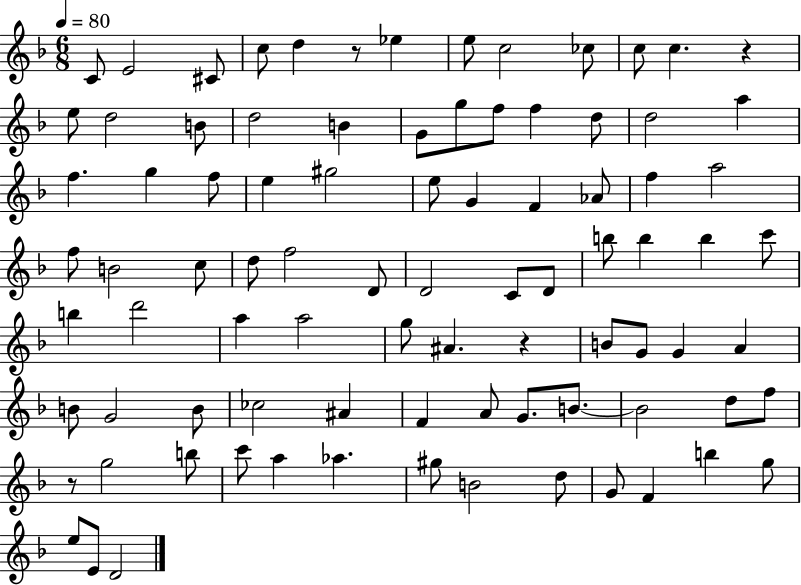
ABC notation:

X:1
T:
M:6/8
L:1/8
Q:1/4=80
K:F
C E4 ^C | c d2 z _e2 | e c4 _c | c c3 z2 |
e d4 =B | d4 =B2 | G g f f2 d | d4 a2 |
f3 g2 f | e2 ^g4 | e G2 F2 _A | f2 a4 |
f =B4 c | d f4 D | D4 C D | =b =b2 =b2 c' |
=b2 d'4 | a2 a4 | g ^A3 z2 | =B G G2 A2 |
=B G4 =B | _c4 ^A2 | F2 A G3/2 =B3/2- | =B4 d f |
z g4 =b | c' a2 _a3 | ^g =B4 d | G F2 =b2 g |
e E D4 |]